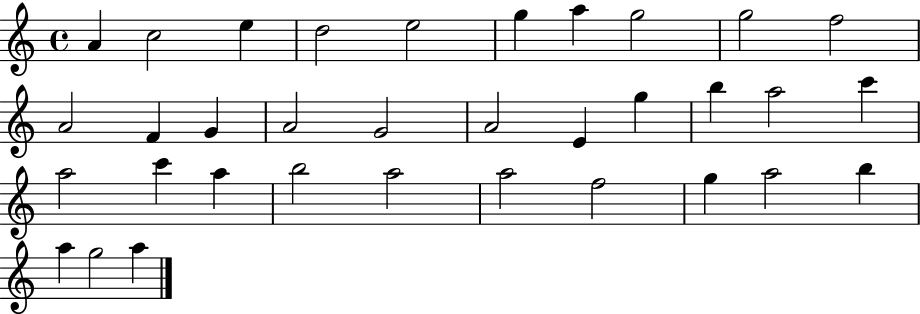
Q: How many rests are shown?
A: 0